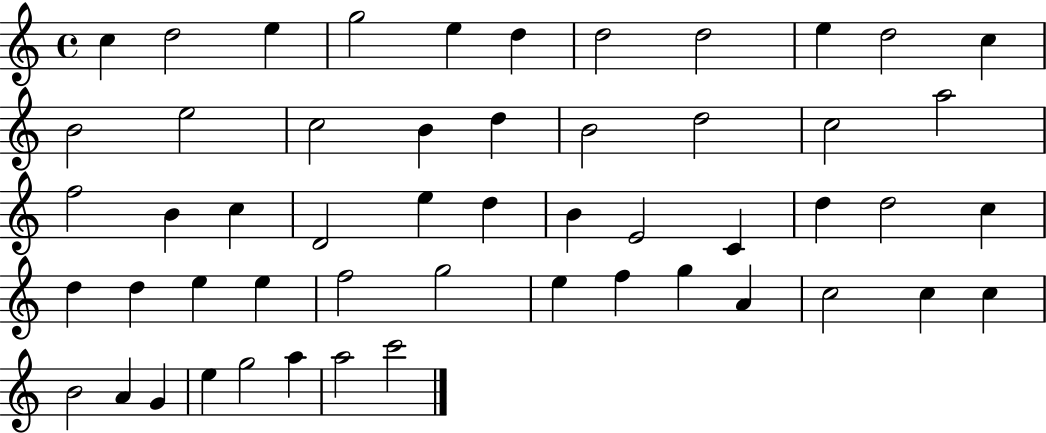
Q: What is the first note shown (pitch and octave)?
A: C5